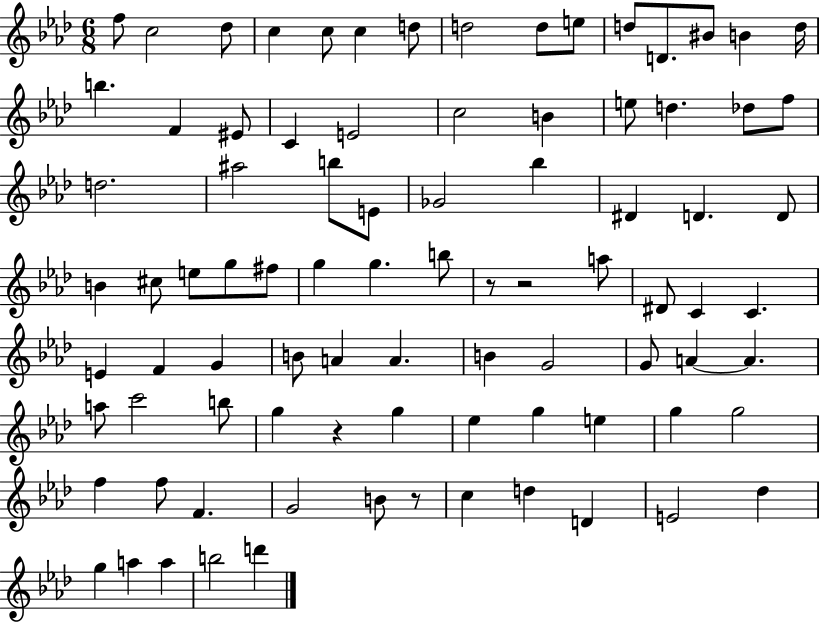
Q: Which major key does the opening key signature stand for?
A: Ab major